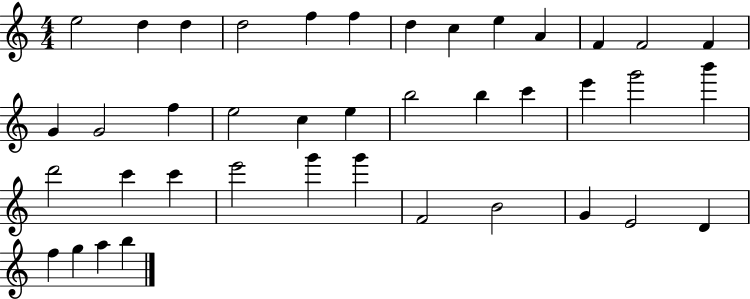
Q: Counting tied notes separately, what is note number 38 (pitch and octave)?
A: G5